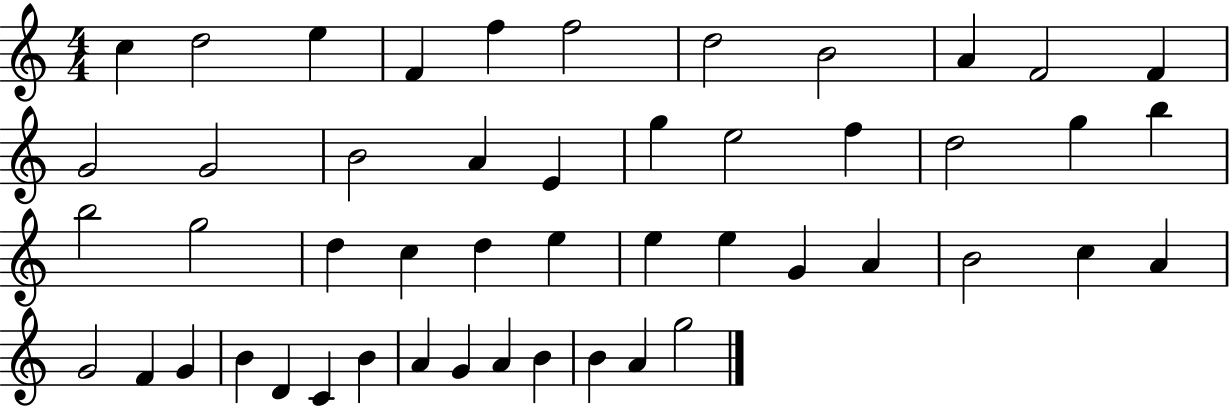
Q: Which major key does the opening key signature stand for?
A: C major